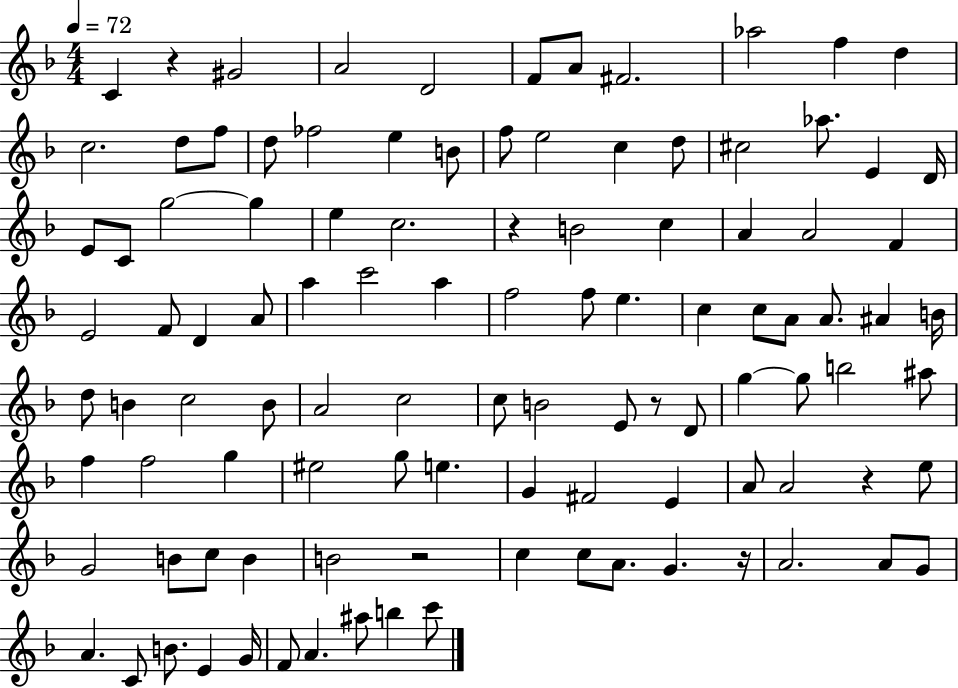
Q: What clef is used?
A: treble